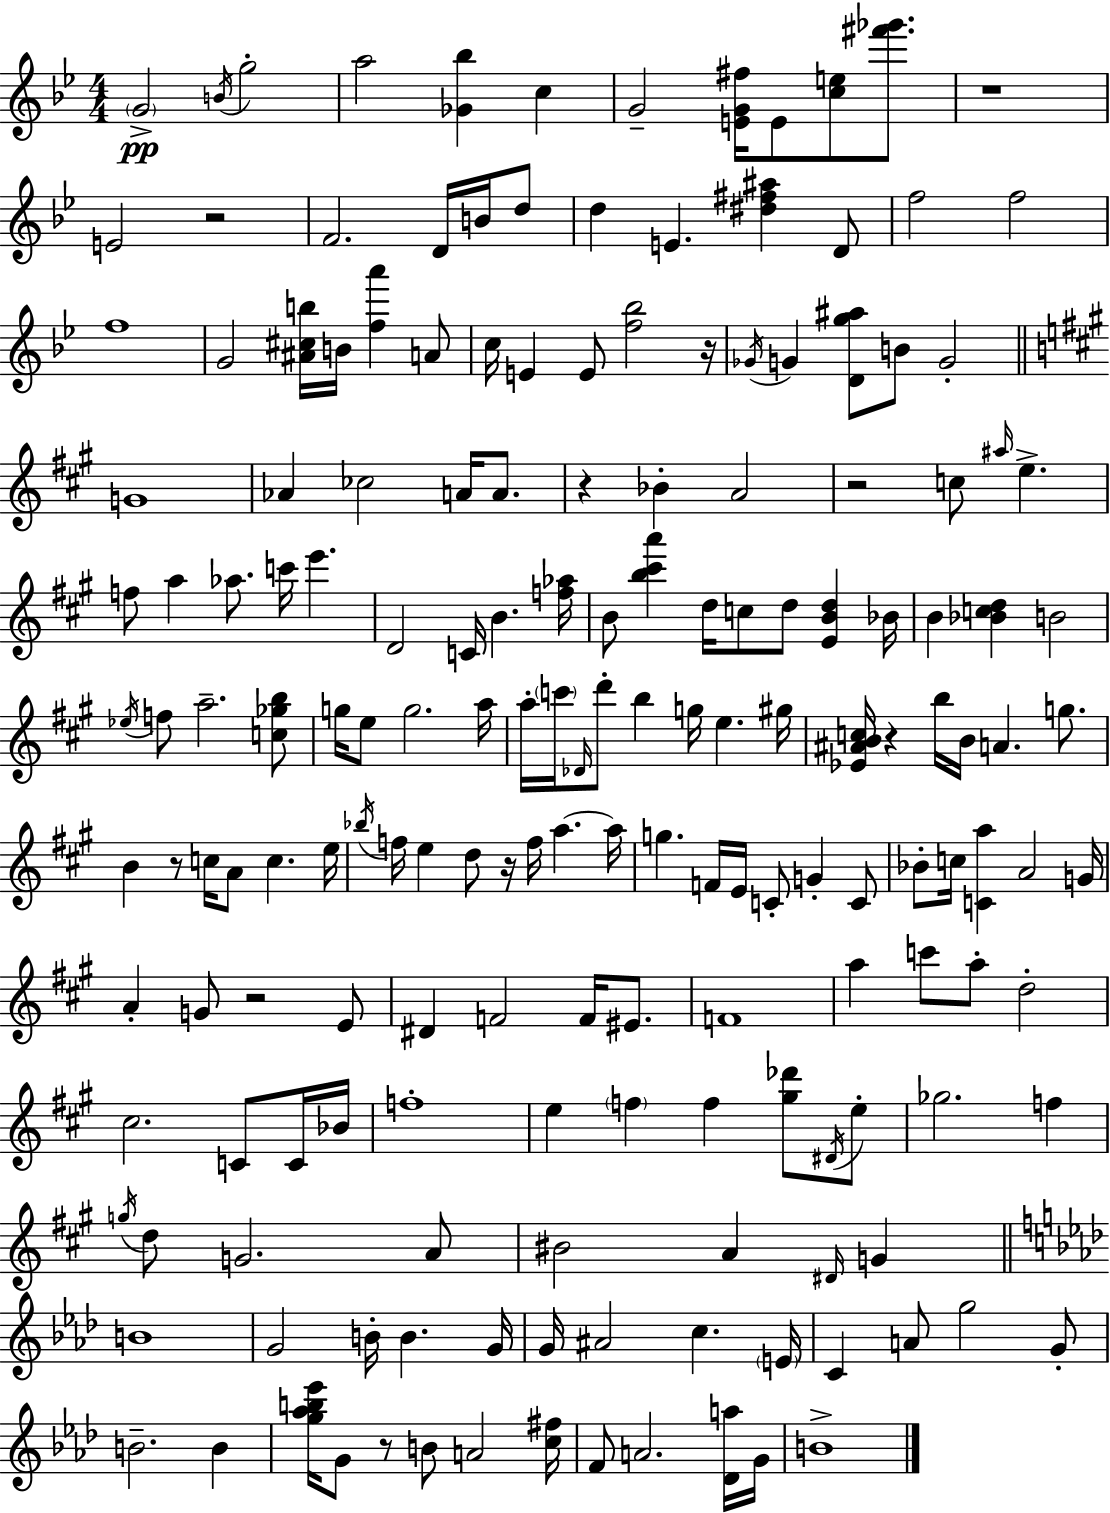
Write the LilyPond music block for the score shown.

{
  \clef treble
  \numericTimeSignature
  \time 4/4
  \key bes \major
  \parenthesize g'2->\pp \acciaccatura { b'16 } g''2-. | a''2 <ges' bes''>4 c''4 | g'2-- <e' g' fis''>16 e'8 <c'' e''>8 <fis''' ges'''>8. | r1 | \break e'2 r2 | f'2. d'16 b'16 d''8 | d''4 e'4. <dis'' fis'' ais''>4 d'8 | f''2 f''2 | \break f''1 | g'2 <ais' cis'' b''>16 b'16 <f'' a'''>4 a'8 | c''16 e'4 e'8 <f'' bes''>2 r16 | \acciaccatura { ges'16 } g'4 <d' g'' ais''>8 b'8 g'2-. | \break \bar "||" \break \key a \major g'1 | aes'4 ces''2 a'16 a'8. | r4 bes'4-. a'2 | r2 c''8 \grace { ais''16 } e''4.-> | \break f''8 a''4 aes''8. c'''16 e'''4. | d'2 c'16 b'4. <f'' aes''>16 | b'8 <b'' cis''' a'''>4 d''16 c''8 d''8 <e' b' d''>4 bes'16 | b'4 <bes' c'' d''>4 b'2 | \break \acciaccatura { ees''16 } f''8 a''2.-- <c'' ges'' b''>8 | g''16 e''8 g''2. a''16 | a''16-. \parenthesize c'''16 \grace { des'16 } d'''8-. b''4 g''16 e''4. gis''16 | <ees' ais' b' c''>16 r4 b''16 b'16 a'4. g''8. | \break b'4 r8 c''16 a'8 c''4. e''16 | \acciaccatura { bes''16 } f''16 e''4 d''8 r16 f''16 a''4.~ a''16 | g''4. f'16 e'16 c'8-. g'4-. c'8 | bes'8-. c''16 <c' a''>4 a'2 g'16 | \break a'4-. g'8 r2 e'8 | dis'4 f'2 f'16 eis'8. | f'1 | a''4 c'''8 a''8-. d''2-. | \break cis''2. c'8 c'16 bes'16 | f''1-. | e''4 \parenthesize f''4 f''4 <gis'' des'''>8 \acciaccatura { dis'16 } e''8-. | ges''2. f''4 | \break \acciaccatura { g''16 } d''8 g'2. a'8 | bis'2 a'4 \grace { dis'16 } g'4 | \bar "||" \break \key aes \major b'1 | g'2 b'16-. b'4. g'16 | g'16 ais'2 c''4. \parenthesize e'16 | c'4 a'8 g''2 g'8-. | \break b'2.-- b'4 | <g'' aes'' b'' ees'''>16 g'8 r8 b'8 a'2 <c'' fis''>16 | f'8 a'2. <des' a''>16 g'16 | b'1-> | \break \bar "|."
}